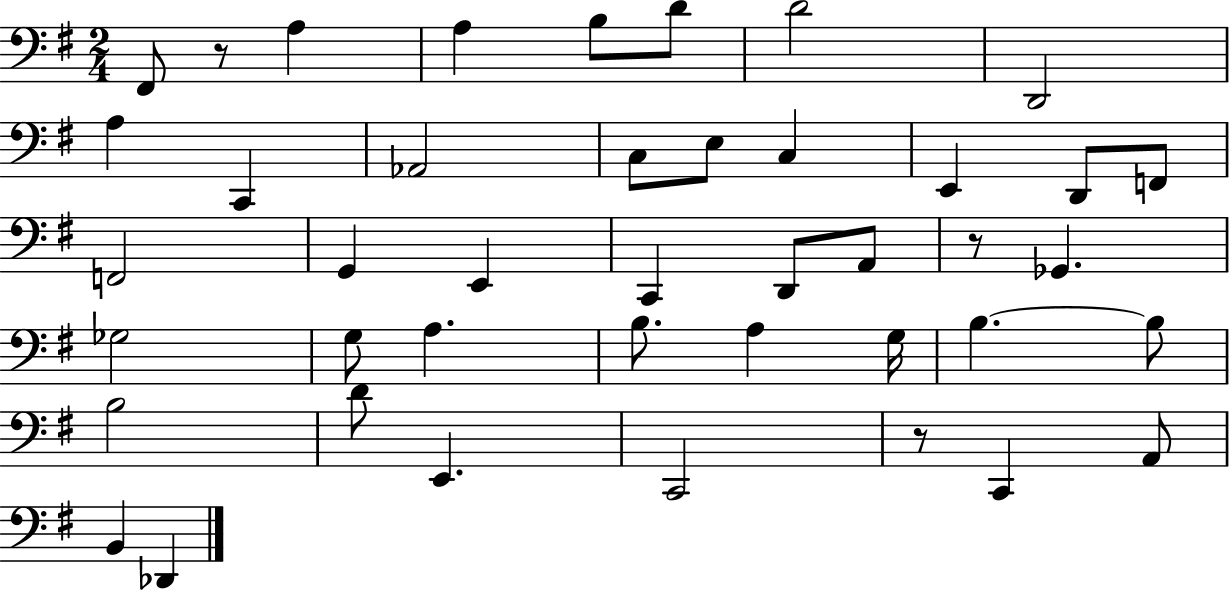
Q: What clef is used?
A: bass